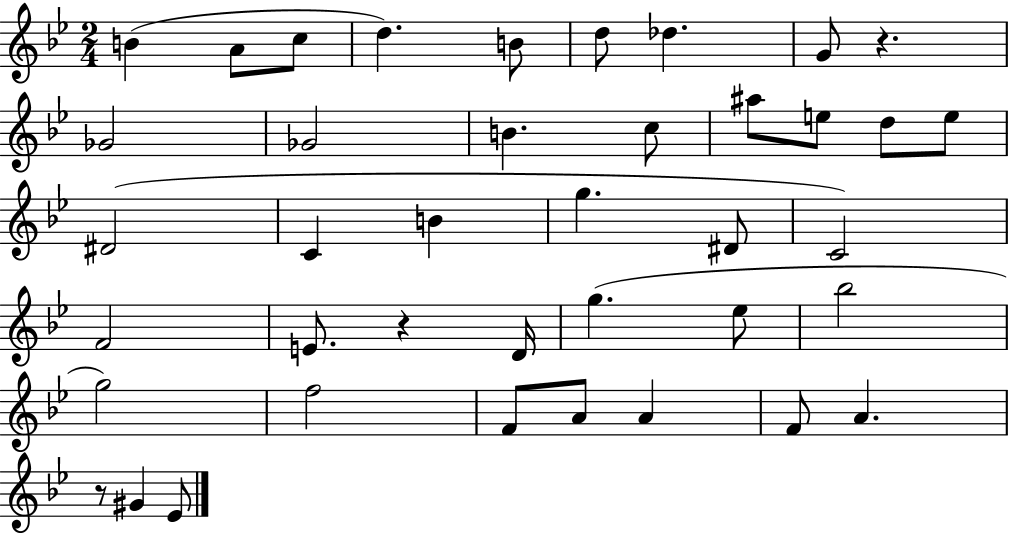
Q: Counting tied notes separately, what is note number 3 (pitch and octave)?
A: C5